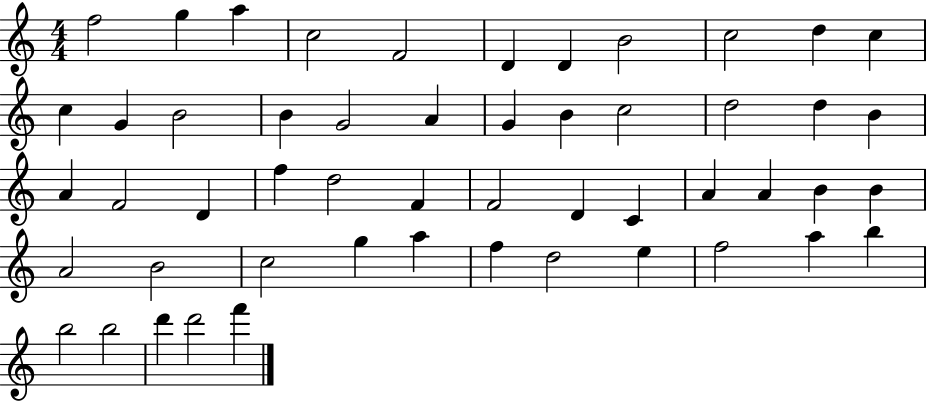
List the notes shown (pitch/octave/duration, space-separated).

F5/h G5/q A5/q C5/h F4/h D4/q D4/q B4/h C5/h D5/q C5/q C5/q G4/q B4/h B4/q G4/h A4/q G4/q B4/q C5/h D5/h D5/q B4/q A4/q F4/h D4/q F5/q D5/h F4/q F4/h D4/q C4/q A4/q A4/q B4/q B4/q A4/h B4/h C5/h G5/q A5/q F5/q D5/h E5/q F5/h A5/q B5/q B5/h B5/h D6/q D6/h F6/q